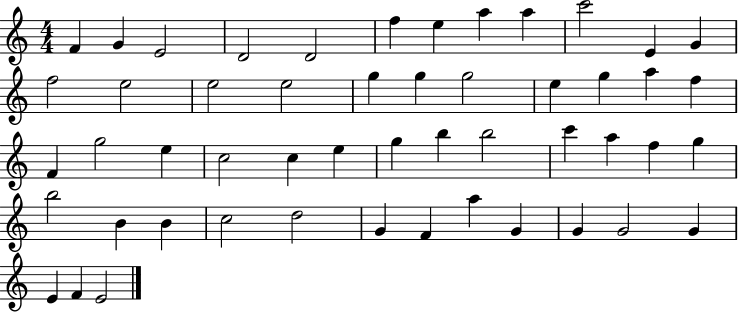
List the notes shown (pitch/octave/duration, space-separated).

F4/q G4/q E4/h D4/h D4/h F5/q E5/q A5/q A5/q C6/h E4/q G4/q F5/h E5/h E5/h E5/h G5/q G5/q G5/h E5/q G5/q A5/q F5/q F4/q G5/h E5/q C5/h C5/q E5/q G5/q B5/q B5/h C6/q A5/q F5/q G5/q B5/h B4/q B4/q C5/h D5/h G4/q F4/q A5/q G4/q G4/q G4/h G4/q E4/q F4/q E4/h